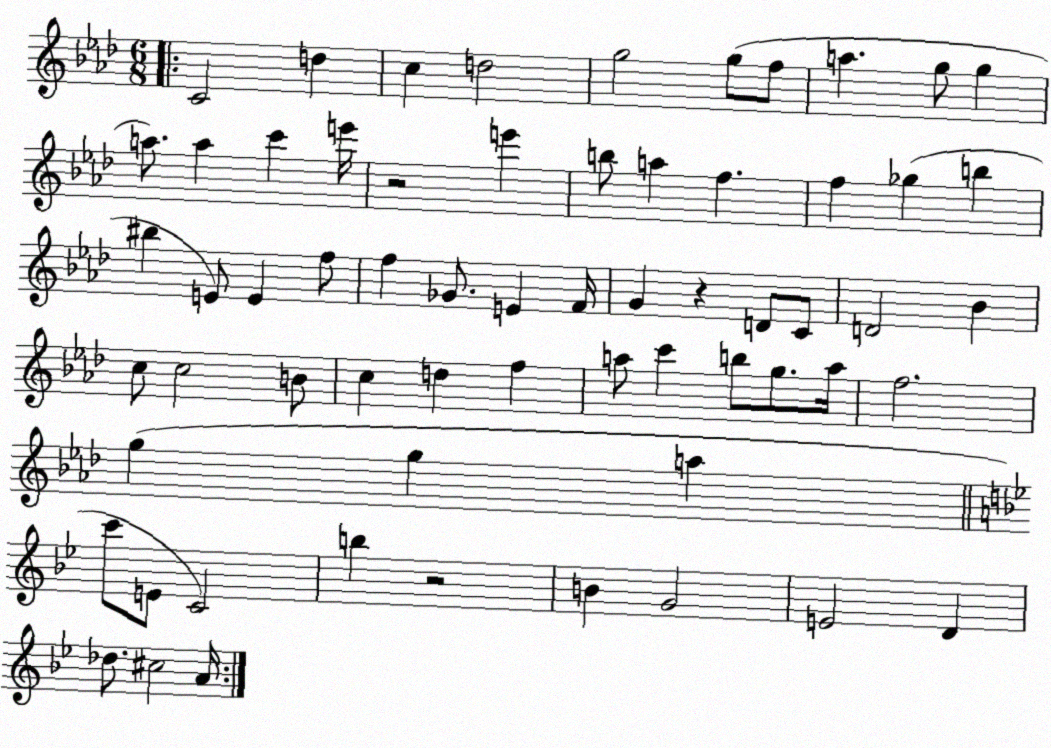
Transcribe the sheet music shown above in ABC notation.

X:1
T:
M:6/8
L:1/8
K:Ab
|: C4 =d2 | c2 =d4 | g4 (g f | =a3 g g2 |
=a3/2) =a2 c'2 =e'/2 | z4 =e'2 | =b =a2 f3 | f2 (_g2 =b2 |
^b2 =E) =E2 f | f2 _G3/2 =E2 F/2 | G2 z2 =D C | =D4 B2 |
c c4 =B | c2 =d2 f2 | =a c'2 =b g3/2 =a/2 | f6 |
(g2 g2 =a2 ||
K:Bb
c' =E C4) | =b2 z4 | =B2 G4 | =E4 D2 |
_d3/2 ^c4 A/2 :|